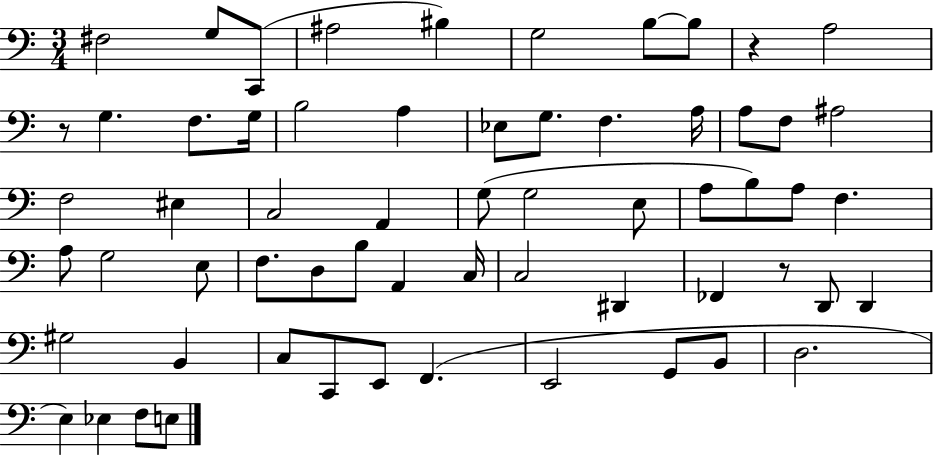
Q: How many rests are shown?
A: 3